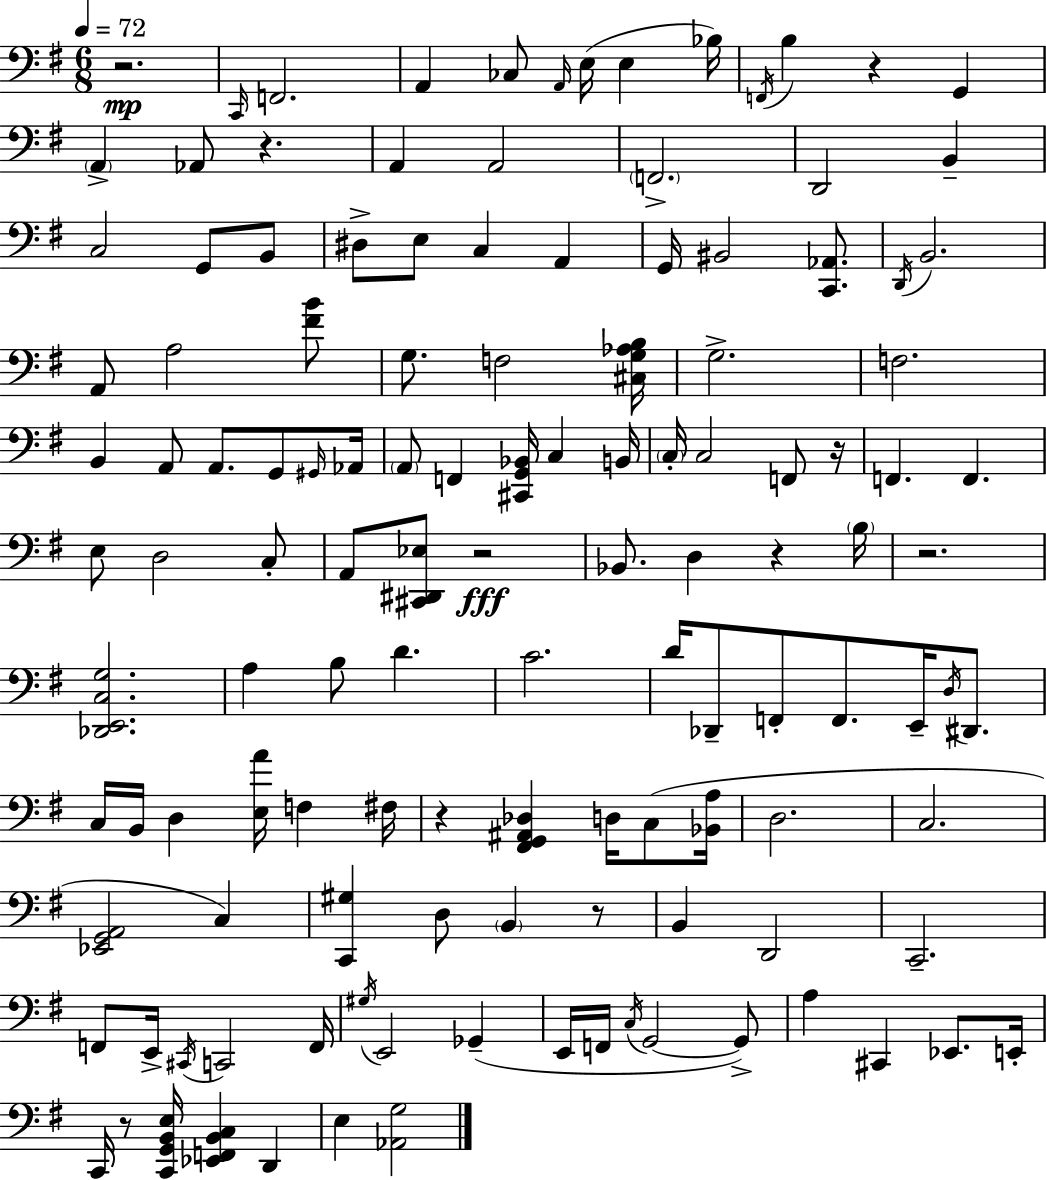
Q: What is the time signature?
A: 6/8